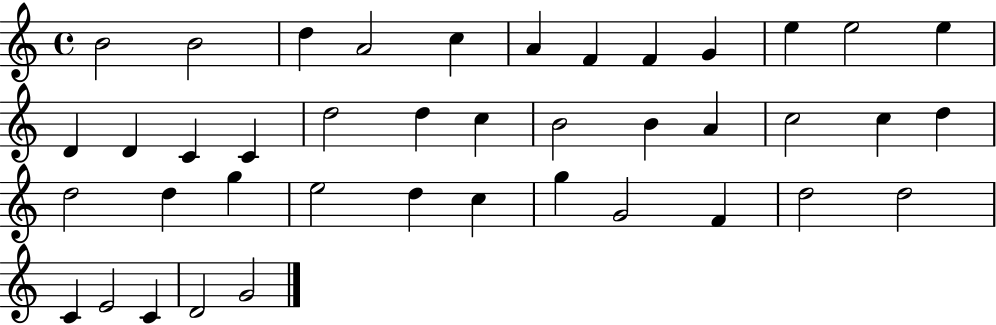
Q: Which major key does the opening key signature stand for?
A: C major